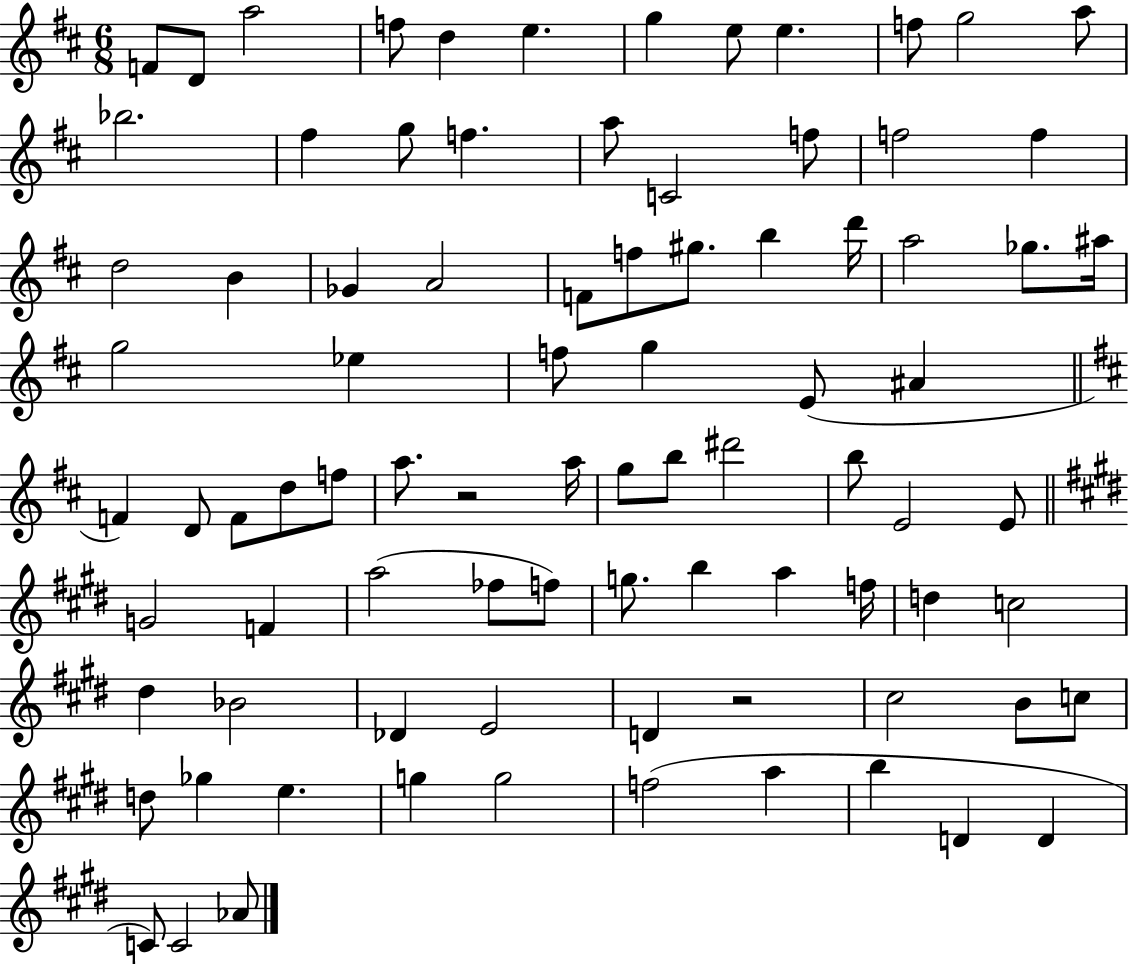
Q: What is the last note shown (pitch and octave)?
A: Ab4